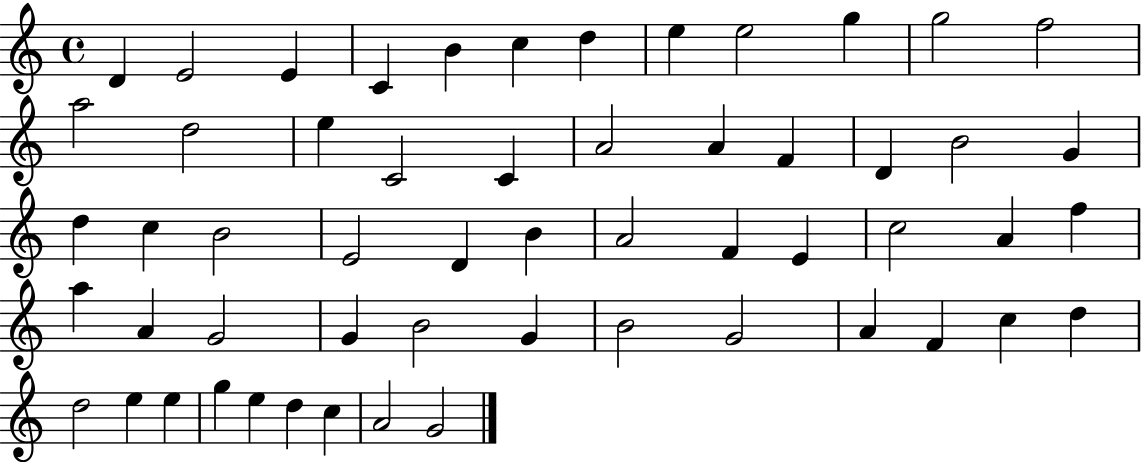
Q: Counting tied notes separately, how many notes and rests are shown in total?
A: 56